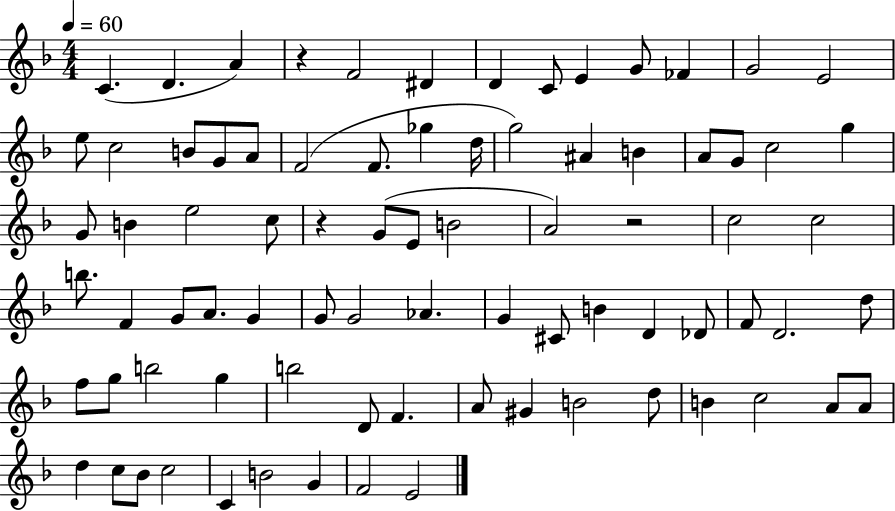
C4/q. D4/q. A4/q R/q F4/h D#4/q D4/q C4/e E4/q G4/e Fb4/q G4/h E4/h E5/e C5/h B4/e G4/e A4/e F4/h F4/e. Gb5/q D5/s G5/h A#4/q B4/q A4/e G4/e C5/h G5/q G4/e B4/q E5/h C5/e R/q G4/e E4/e B4/h A4/h R/h C5/h C5/h B5/e. F4/q G4/e A4/e. G4/q G4/e G4/h Ab4/q. G4/q C#4/e B4/q D4/q Db4/e F4/e D4/h. D5/e F5/e G5/e B5/h G5/q B5/h D4/e F4/q. A4/e G#4/q B4/h D5/e B4/q C5/h A4/e A4/e D5/q C5/e Bb4/e C5/h C4/q B4/h G4/q F4/h E4/h